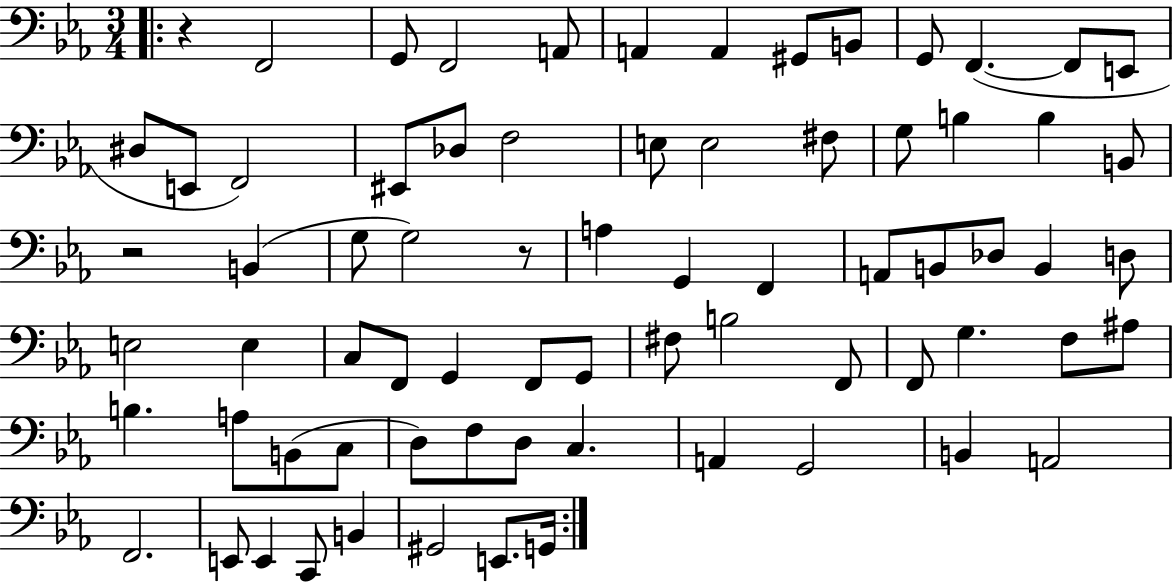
{
  \clef bass
  \numericTimeSignature
  \time 3/4
  \key ees \major
  \repeat volta 2 { \bar ".|:" r4 f,2 | g,8 f,2 a,8 | a,4 a,4 gis,8 b,8 | g,8 f,4.~( f,8 e,8 | \break dis8 e,8 f,2) | eis,8 des8 f2 | e8 e2 fis8 | g8 b4 b4 b,8 | \break r2 b,4( | g8 g2) r8 | a4 g,4 f,4 | a,8 b,8 des8 b,4 d8 | \break e2 e4 | c8 f,8 g,4 f,8 g,8 | fis8 b2 f,8 | f,8 g4. f8 ais8 | \break b4. a8 b,8( c8 | d8) f8 d8 c4. | a,4 g,2 | b,4 a,2 | \break f,2. | e,8 e,4 c,8 b,4 | gis,2 e,8. g,16 | }
}